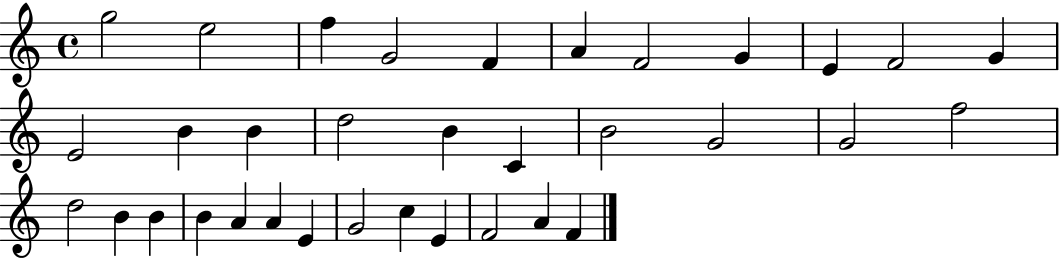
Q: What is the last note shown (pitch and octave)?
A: F4